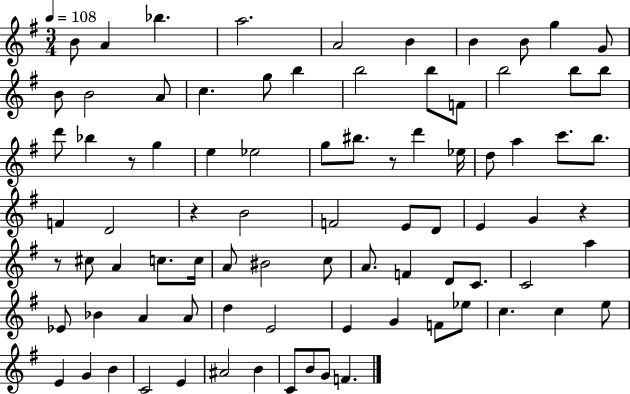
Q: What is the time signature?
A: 3/4